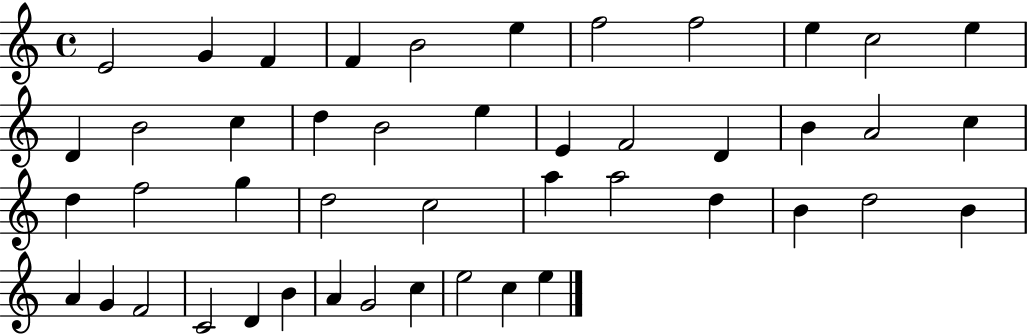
{
  \clef treble
  \time 4/4
  \defaultTimeSignature
  \key c \major
  e'2 g'4 f'4 | f'4 b'2 e''4 | f''2 f''2 | e''4 c''2 e''4 | \break d'4 b'2 c''4 | d''4 b'2 e''4 | e'4 f'2 d'4 | b'4 a'2 c''4 | \break d''4 f''2 g''4 | d''2 c''2 | a''4 a''2 d''4 | b'4 d''2 b'4 | \break a'4 g'4 f'2 | c'2 d'4 b'4 | a'4 g'2 c''4 | e''2 c''4 e''4 | \break \bar "|."
}